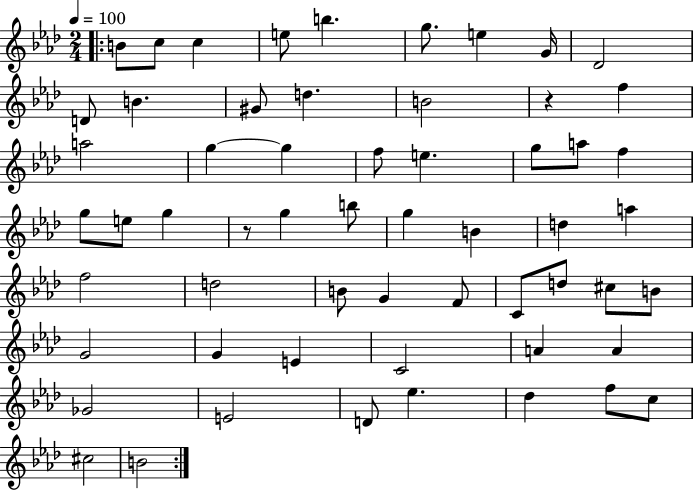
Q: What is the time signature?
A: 2/4